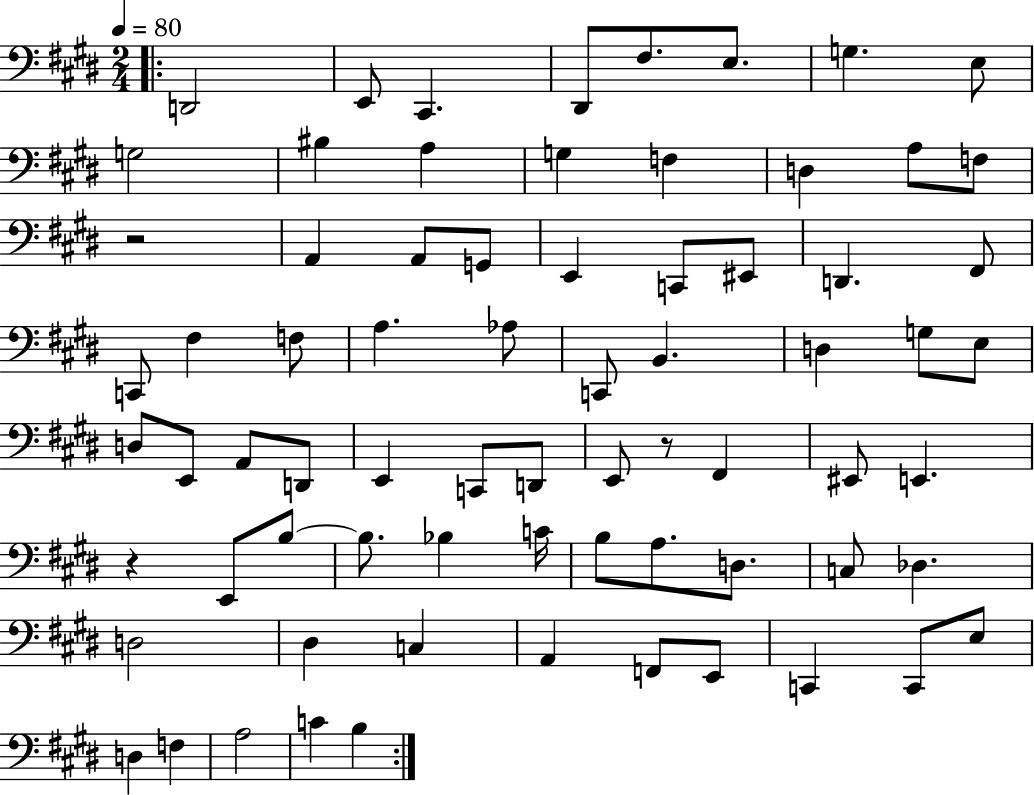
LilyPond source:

{
  \clef bass
  \numericTimeSignature
  \time 2/4
  \key e \major
  \tempo 4 = 80
  \repeat volta 2 { \bar ".|:" d,2 | e,8 cis,4. | dis,8 fis8. e8. | g4. e8 | \break g2 | bis4 a4 | g4 f4 | d4 a8 f8 | \break r2 | a,4 a,8 g,8 | e,4 c,8 eis,8 | d,4. fis,8 | \break c,8 fis4 f8 | a4. aes8 | c,8 b,4. | d4 g8 e8 | \break d8 e,8 a,8 d,8 | e,4 c,8 d,8 | e,8 r8 fis,4 | eis,8 e,4. | \break r4 e,8 b8~ | b8. bes4 c'16 | b8 a8. d8. | c8 des4. | \break d2 | dis4 c4 | a,4 f,8 e,8 | c,4 c,8 e8 | \break d4 f4 | a2 | c'4 b4 | }
}